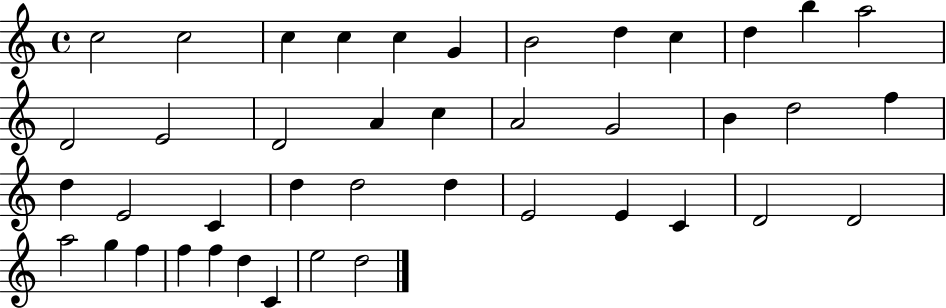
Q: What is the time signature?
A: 4/4